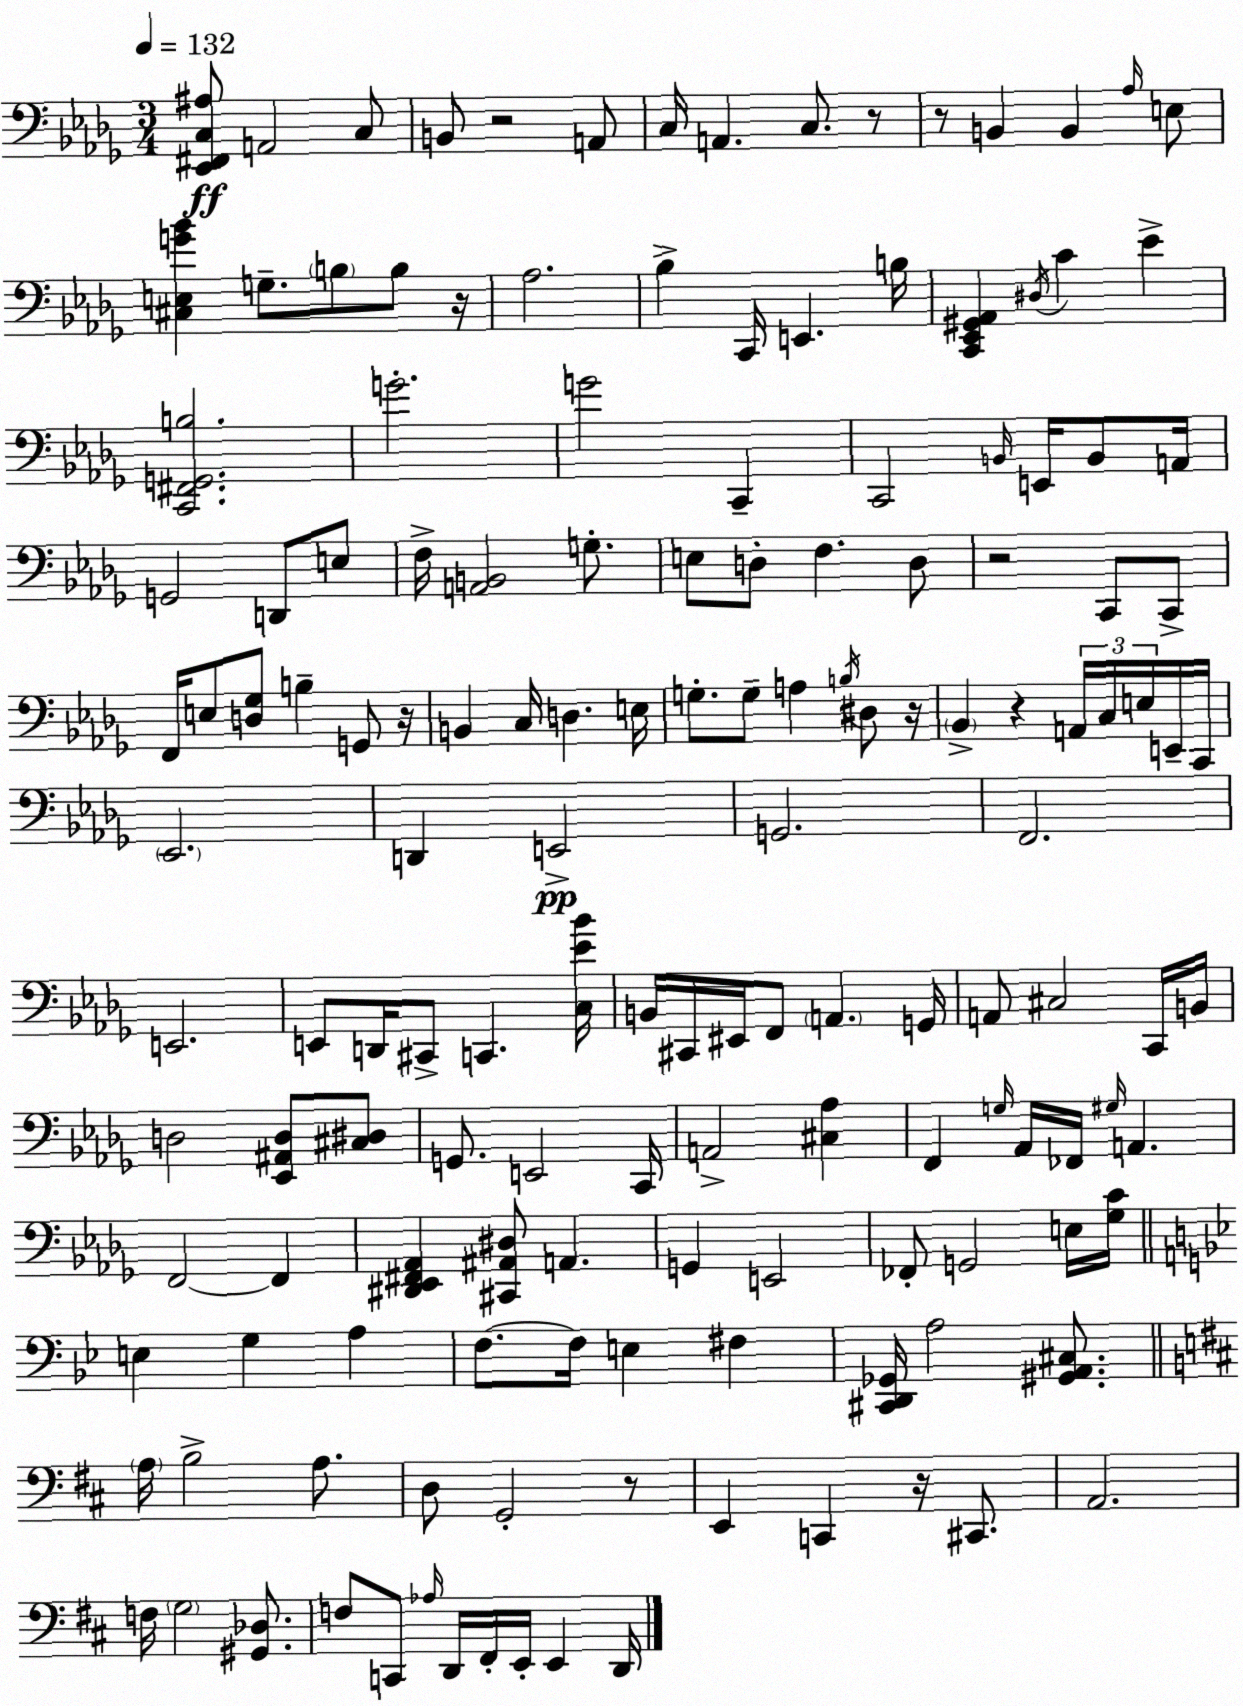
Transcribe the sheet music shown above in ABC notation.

X:1
T:
M:3/4
L:1/8
Q:1/4=132
K:Bbm clef=bass
!ff![E,,^F,,C,^A,] =A,,4 C, | =B,, z4 =A,, | C,/2 =A,,3 C,3/2 z | z =B,,2 =B,,2 {A,/2} =E, |
[^C,=E,=GB]2 !tenuto!=G,3/2 =B, =B, z/2 | A,6 | !accent!B,2 C,,/2 =E,,3 =B,/2 | [C,,E,,^G,,A,,]2 {/^D,/2} C2 !accent!E2 |
[C,,^F,,=G,,=B,]6 | .=G6 | =G4 !tenuto!C,,2 | C,,4 {=B,,/2} =E,,/2 =B,, =A,,/2 |
=G,,4 =D,, =E, | !accent!F,/2 [=A,,=B,,]4 .=G,3/2 | =E, .=D, F,3 =D, | z4 C,, !accent!C,, |
F,,/2 =E, [=D,G,] !tenuto!=B,2 =G,, z/2 | =B,,2 C,/2 =D,3 =E,/2 | .=G,3/2 !tenuto!=G, =A,2 {/=B,/2} ^D, z/2 | !accent!B,,2 z2 (3=A,,/2 C,/2 =E,/2 !tenuto!=E,,/2 C,,/2 |
E,,6 | =D,,2 !pp!!accent!=E,,4 | =G,,6 | F,,6 |
=E,,6 | =E,, =D,,/2 !accent!^C,, =C,,3 [=C,_EB]/2 | =B,,/2 ^C,,/2 ^E,,/2 F,, =A,,3 =G,,/2 | =A,, ^C,4 =C,,/2 =B,,/2 |
=D,4 [E,,^A,,=D,] [^C,^D,] | =G,,3/2 =E,,4 C,,/2 | !accent!=A,,4 [^C,_A,]2 | F,,2 {=G,/2} A,,/2 _F,,/2 {^G,/2} =A,,3 |
F,,4- F,,2 | [^D,,E,,^F,,A,,]2 [^C,,^A,,^D,] =A,,3 | =G,,2 =E,,4 | ._F,, =G,,4 =E,/2 [_G,C]/2 ||
K:Gm clef=bass
=E,2 G,2 A,2 | F,3/2- F,/2 =E,2 ^F,2 | [^C,,D,,_G,,]/2 A,4 [^G,,A,,^C,]3/2 ||
K:Bm clef=bass
A,/2 !accent!B,4 A,3/2 | D, .G,,4 z | E,,2 =C,,2 z/2 ^C,,3/2 | A,,6 |
=F,/2 G,4 [^G,,_D,]3/2 | =F, =C,, {_A,/2} D,,/2 .^F,,/2 .E,,/2 E,,2 D,,/2 |]